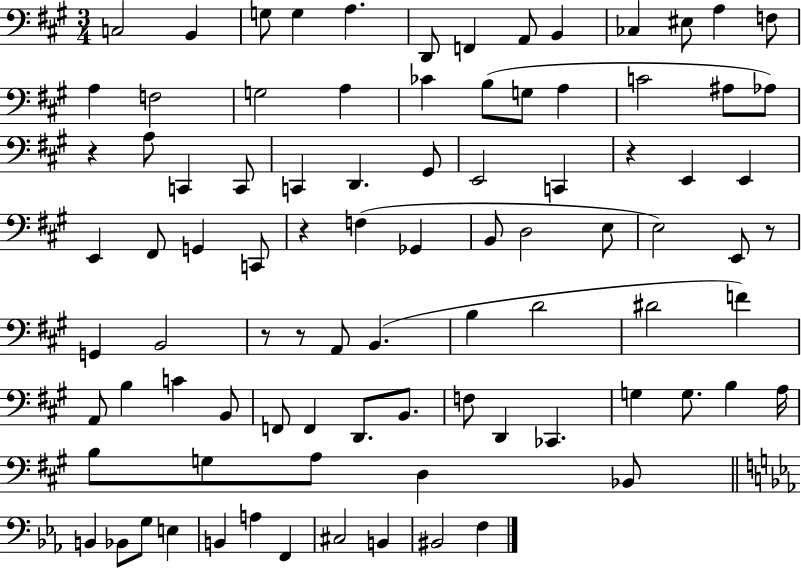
X:1
T:
M:3/4
L:1/8
K:A clef=bass
=C,4 B,,2 | =G, =G,2 A,3 | D,, =F,,2 A,, B,,2 | _C,2 ^E, A,2 =F, |
A,2 =F,4 | =G,4 A,2 | _C2 (B, =G, A,2 | =C4 ^A, _A,) |
z2 A, =C,,2 =C,, | =C,,2 D,,3 G,, | E,,4 =C,,2 | z2 E,,2 E,,2 |
E,,2 F,, =G,,2 =C,, | z2 (=F,2 _G,,2 | B,, D,4 E, | E,4) E,, z |
=G,,2 B,,4 | z z A,, (B,,3 | B,2 D4 | ^D4 =F2) |
A,, B,2 =C2 B,, | =F,, =F,,2 D,,3/2 B,,3/2 | =F, D,,2 _C,,3 | =G,2 =G,3/2 B,2 A,/2 |
B, =G, A, D,2 _B,, ||
K:Eb clef=bass
=B,,2 _B,, G, =E,2 | =B,,2 =A,2 F,,2 | ^C,4 =B,,2 | ^B,,4 F,2 |]